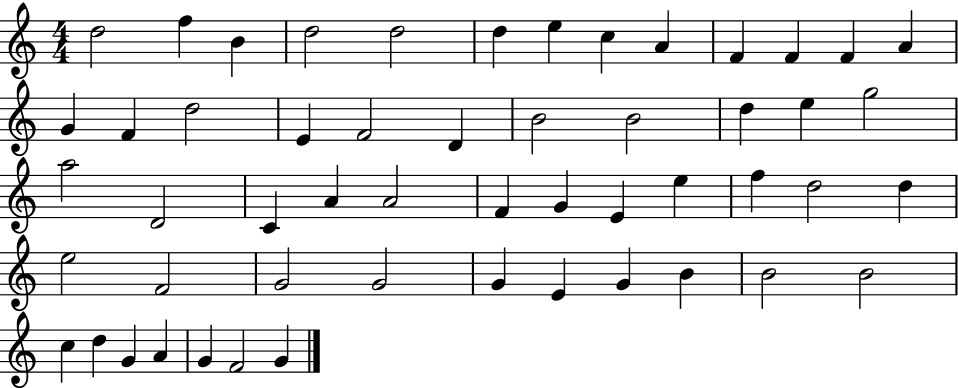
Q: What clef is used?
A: treble